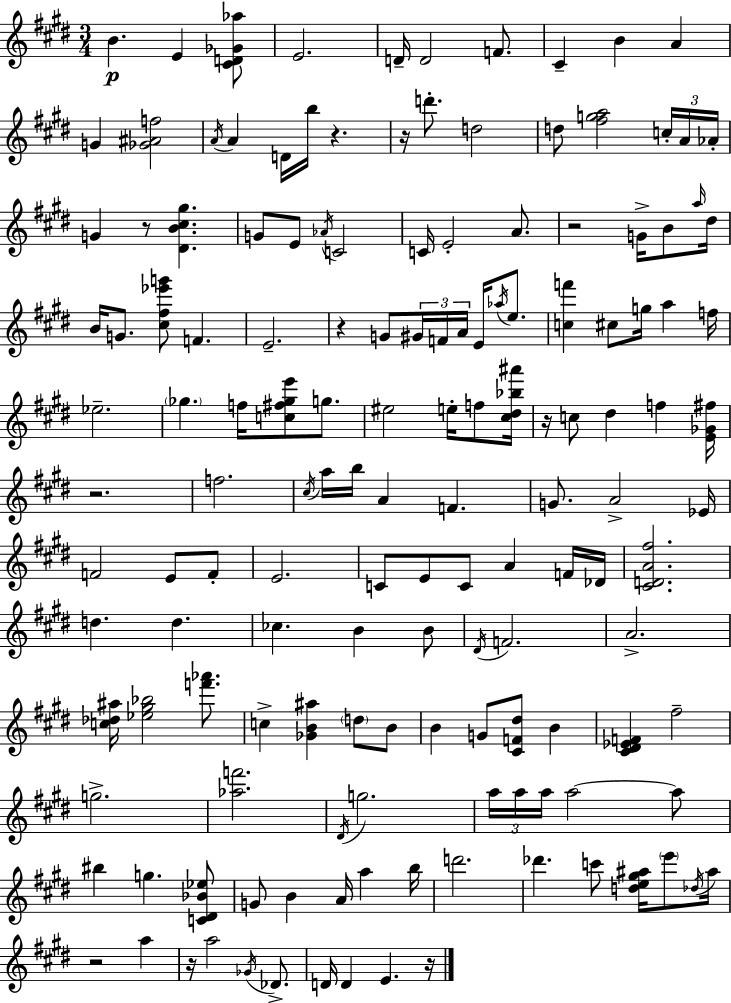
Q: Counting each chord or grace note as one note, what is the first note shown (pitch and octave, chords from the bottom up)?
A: B4